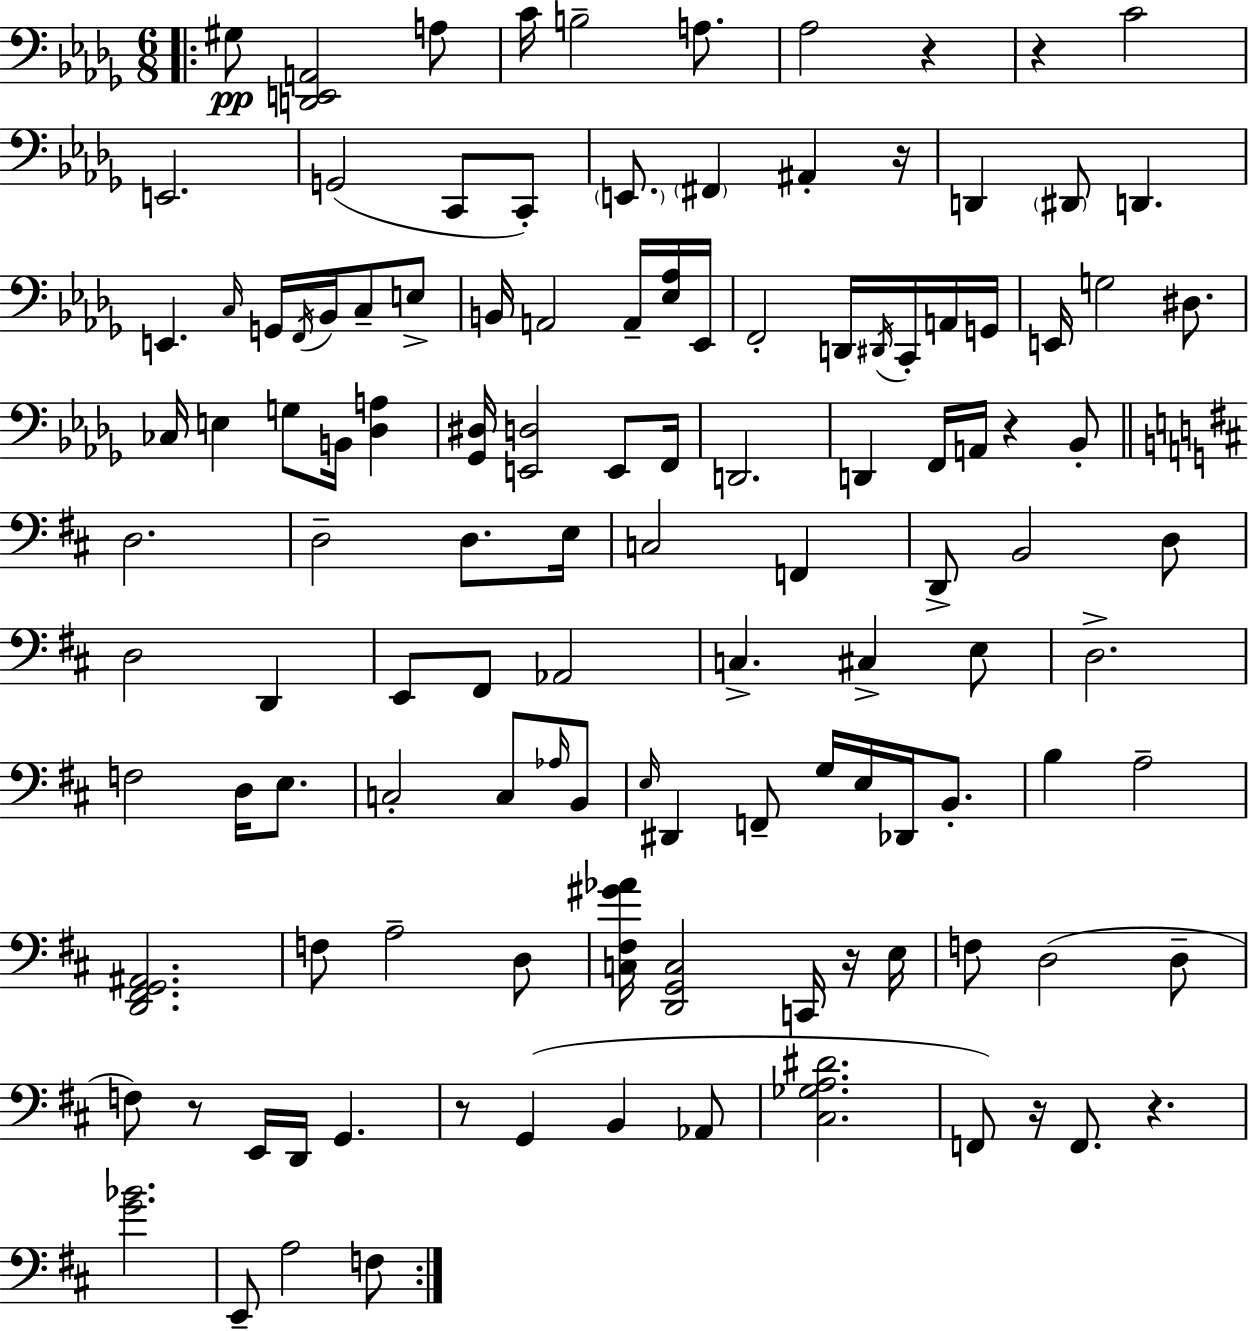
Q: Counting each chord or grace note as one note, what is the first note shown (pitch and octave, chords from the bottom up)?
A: G#3